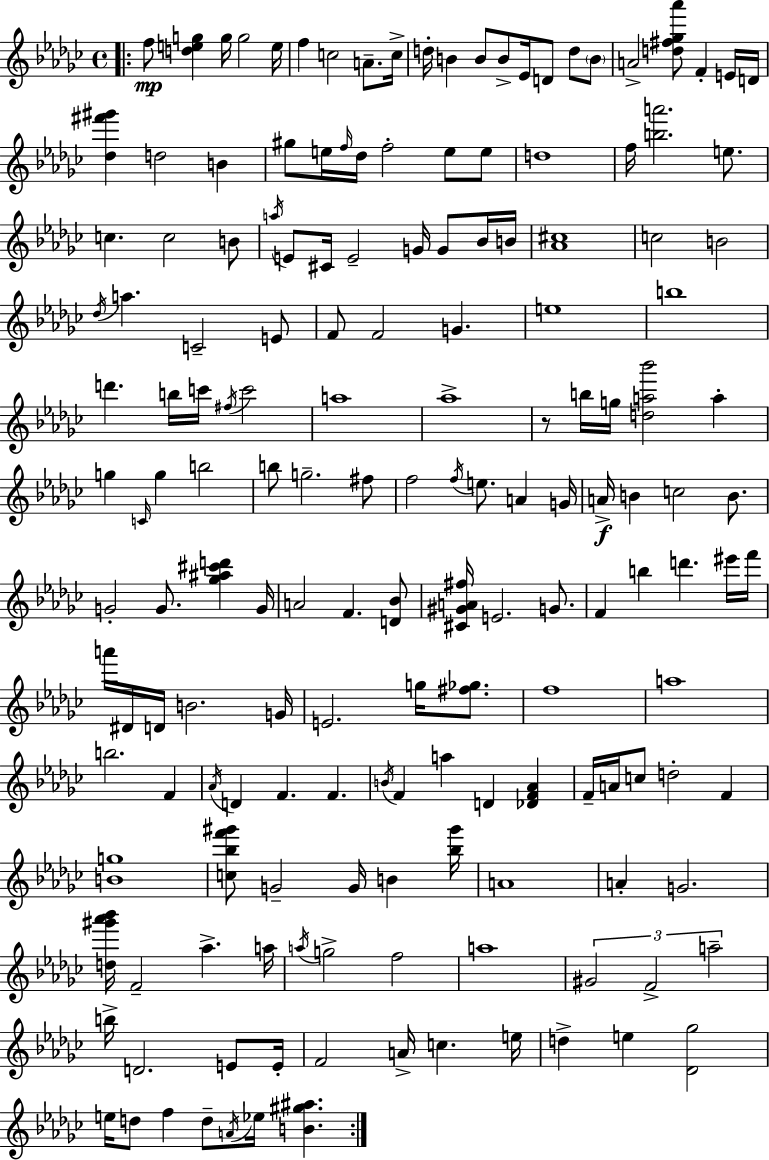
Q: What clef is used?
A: treble